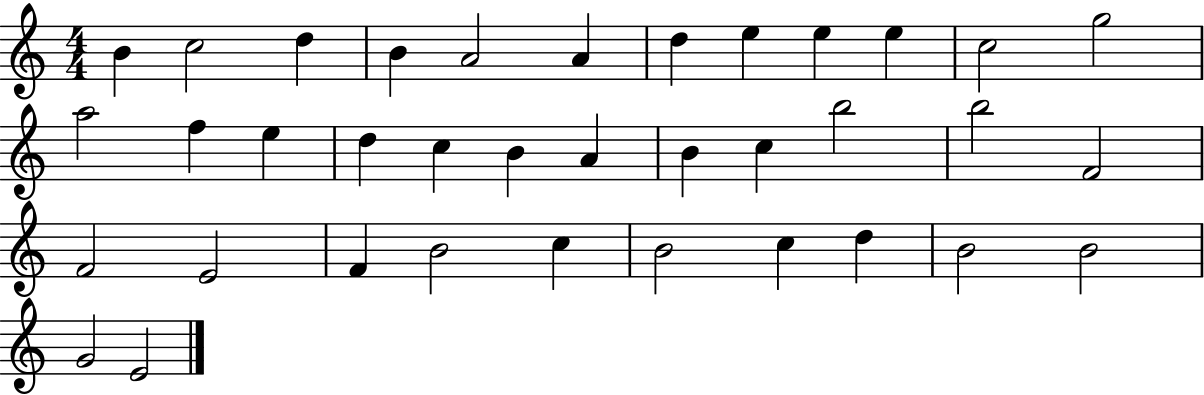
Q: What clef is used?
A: treble